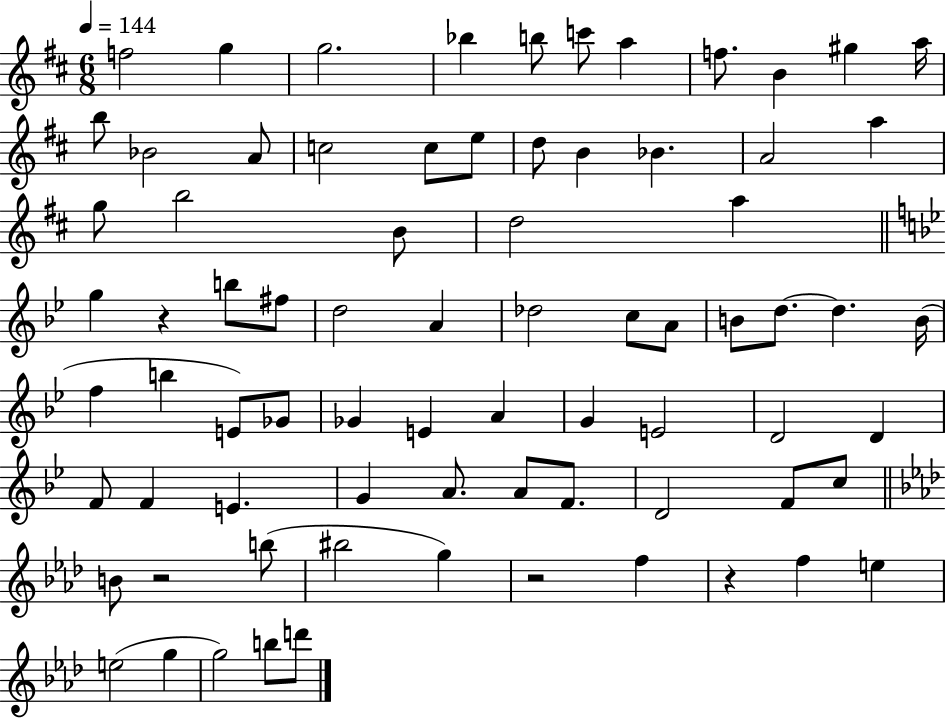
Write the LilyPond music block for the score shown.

{
  \clef treble
  \numericTimeSignature
  \time 6/8
  \key d \major
  \tempo 4 = 144
  f''2 g''4 | g''2. | bes''4 b''8 c'''8 a''4 | f''8. b'4 gis''4 a''16 | \break b''8 bes'2 a'8 | c''2 c''8 e''8 | d''8 b'4 bes'4. | a'2 a''4 | \break g''8 b''2 b'8 | d''2 a''4 | \bar "||" \break \key bes \major g''4 r4 b''8 fis''8 | d''2 a'4 | des''2 c''8 a'8 | b'8 d''8.~ d''4. b'16( | \break f''4 b''4 e'8) ges'8 | ges'4 e'4 a'4 | g'4 e'2 | d'2 d'4 | \break f'8 f'4 e'4. | g'4 a'8. a'8 f'8. | d'2 f'8 c''8 | \bar "||" \break \key aes \major b'8 r2 b''8( | bis''2 g''4) | r2 f''4 | r4 f''4 e''4 | \break e''2( g''4 | g''2) b''8 d'''8 | \bar "|."
}